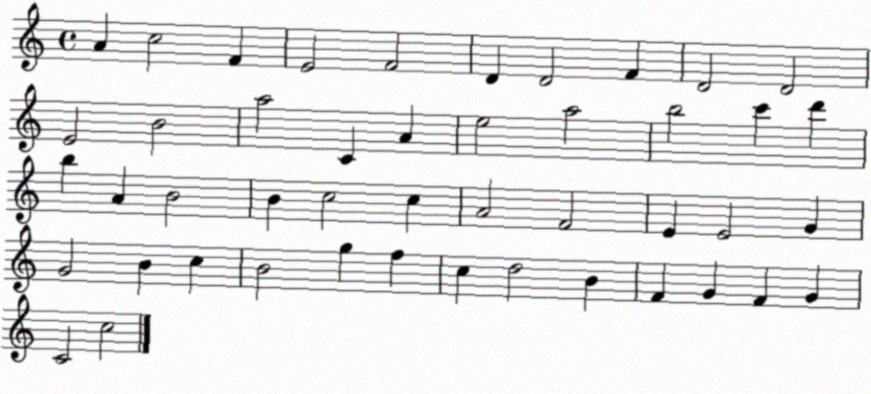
X:1
T:
M:C
L:1/8
K:C
A2 c4 F2 | E4 F4 | D2 D4 F2 | D4 D4 |
E4 B4 | a4 C2 A2 | e4 a4 | b4 c'2 d'2 |
b2 A2 B4 | B2 c4 c2 | A4 F4 | E2 E4 G2 |
G4 B2 c2 | B4 g2 f2 | c2 d4 B2 | F2 G2 F2 G2 |
C4 c4 |]